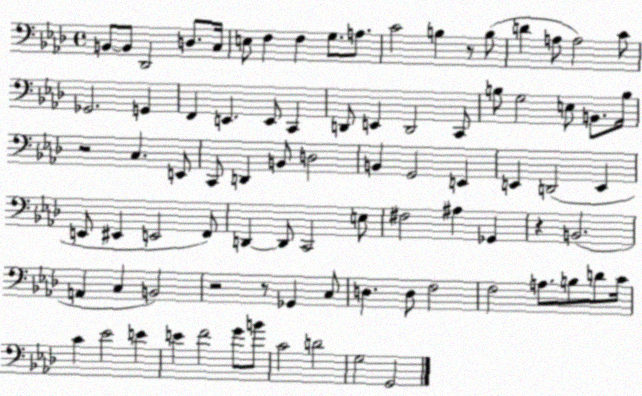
X:1
T:
M:C
L:1/8
K:Ab clef=bass
=B,,- =B,, D,,4 =D,3/2 C,/2 | =E, F,2 F,2 G,3/2 =A,3/2 | C4 =B,2 z (=B, | =D2 =A, =A,4) C |
_G,,6 =G,,2 | F,,2 =E,,3 =E,, C,,2 | =D,, =E,,2 =D,,4 C,, | =B, G,4 =E, =B,,3/2 =B,/2 |
z4 C,3 =E,, | C,, =D,,2 =B,, =D,4 | =B,,2 G,,4 =E,,2 | =E,,2 (=D,,4 =E,,2 |
=E,, ^E,,2 =E,,4 F,,) | =D,,2- =D,, C,,4 =E, | ^F,4 ^A,2 _G,,2 | z2 (=B,,6 |
=A,,2 C,2 =B,,4) | z4 z _G,,2 C, | =D,3 =D, F,4 | F,4 =A,3/2 =B, =D C/2 |
C2 E4 =E2 | =E2 F4 G =B | C4 =D4 | G,4 G,,4 |]